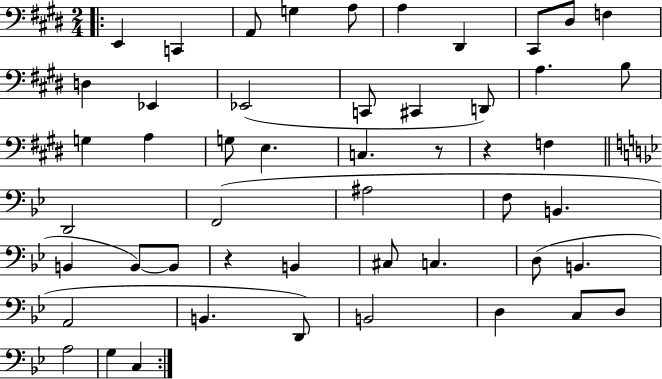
{
  \clef bass
  \numericTimeSignature
  \time 2/4
  \key e \major
  \repeat volta 2 { \bar ".|:" e,4 c,4 | a,8 g4 a8 | a4 dis,4 | cis,8 dis8 f4 | \break d4 ees,4 | ees,2( | c,8 cis,4 d,8) | a4. b8 | \break g4 a4 | g8 e4. | c4. r8 | r4 f4 | \break \bar "||" \break \key g \minor d,2 | f,2( | ais2 | f8 b,4. | \break b,4 b,8~) b,8 | r4 b,4 | cis8 c4. | d8( b,4. | \break a,2 | b,4. d,8) | b,2 | d4 c8 d8 | \break a2 | g4 c4 | }
}